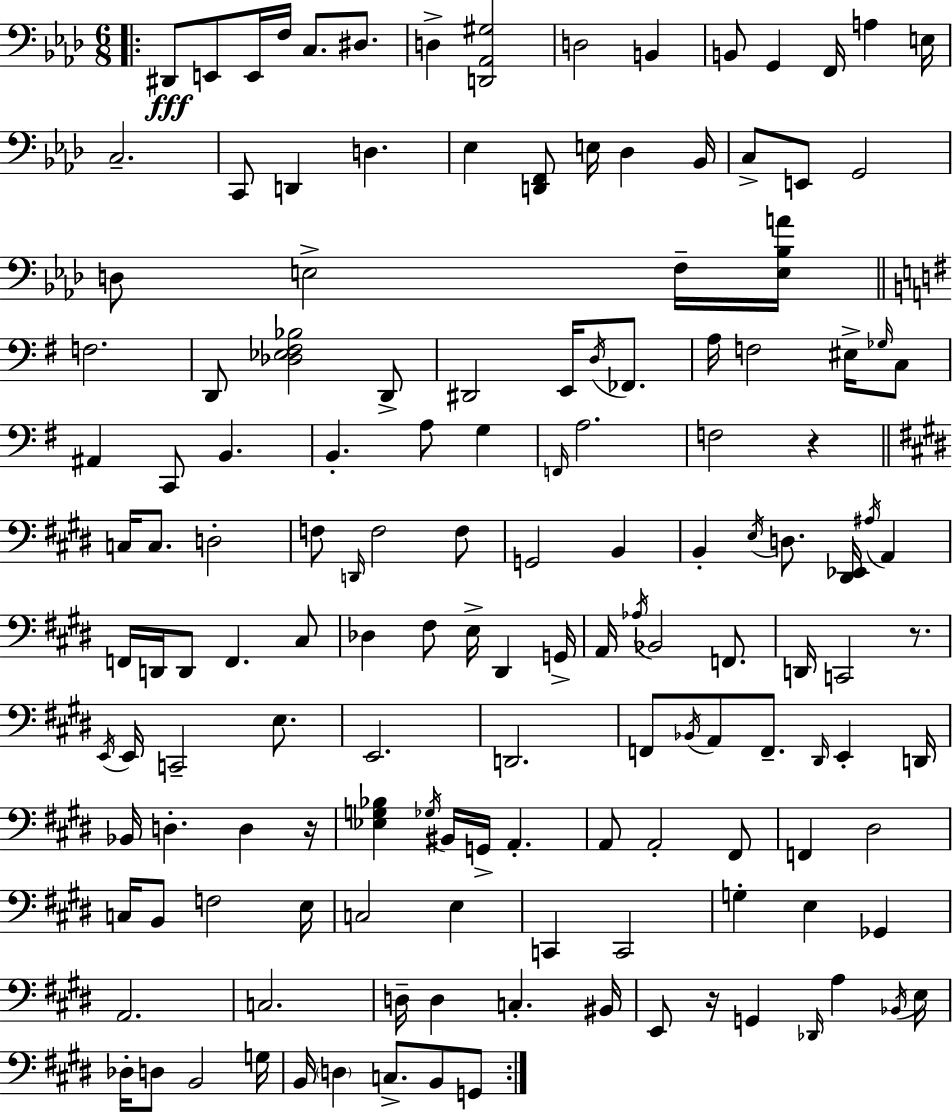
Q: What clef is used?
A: bass